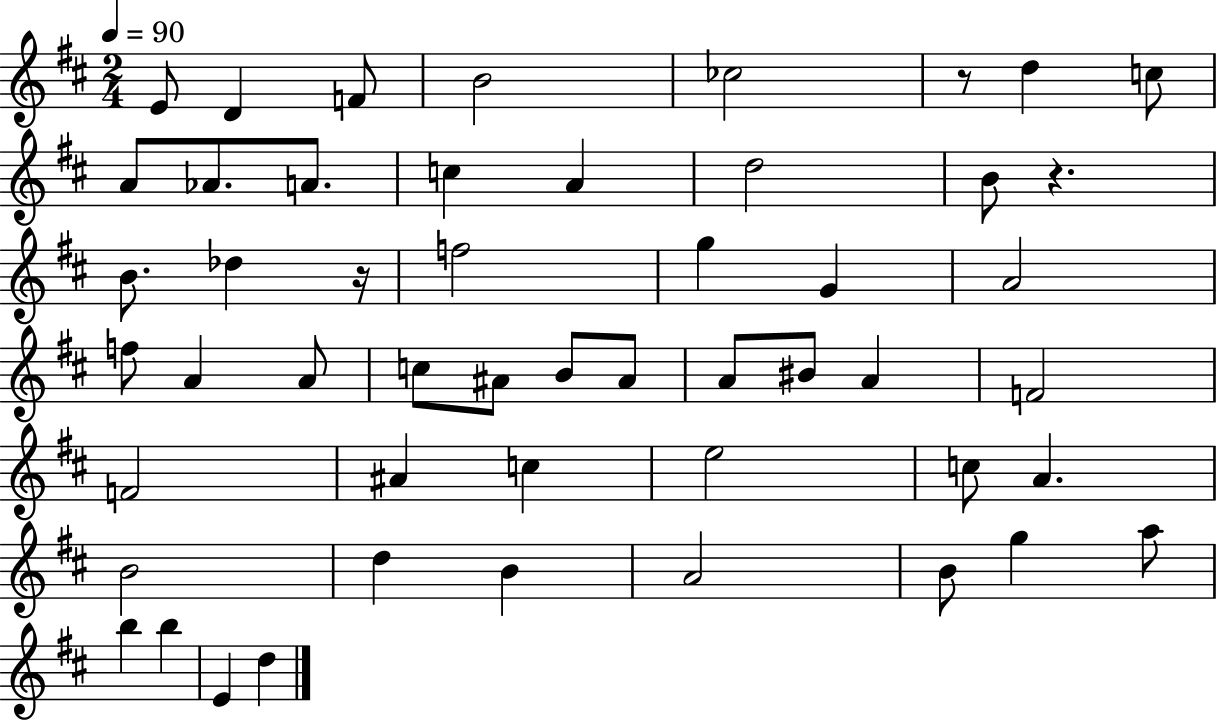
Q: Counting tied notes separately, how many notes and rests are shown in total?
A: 51